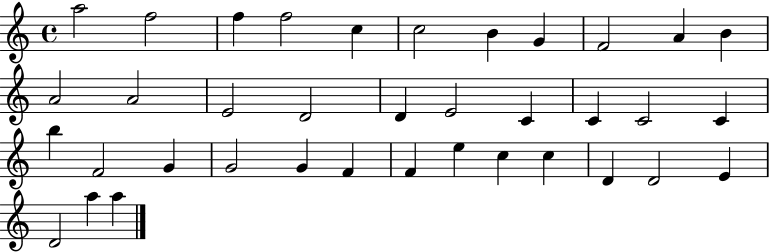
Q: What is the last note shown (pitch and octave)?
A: A5